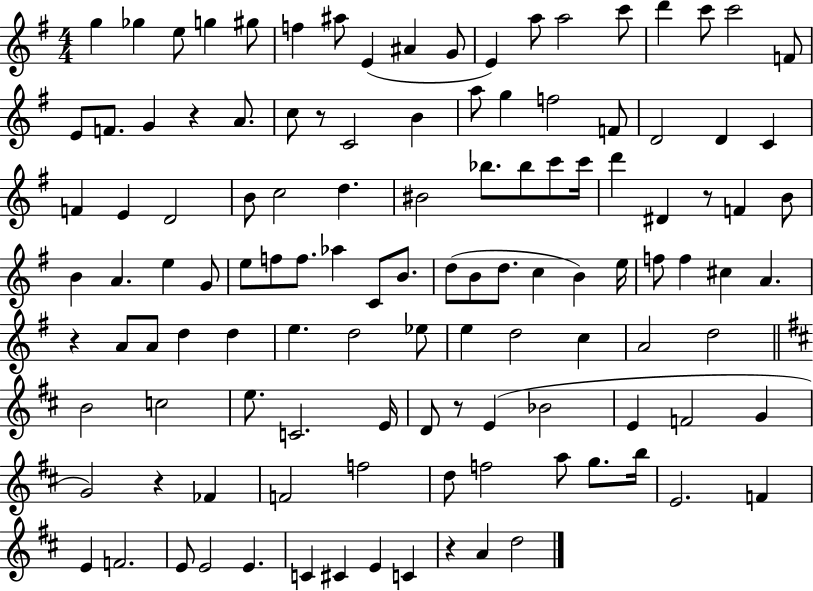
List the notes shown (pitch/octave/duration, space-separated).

G5/q Gb5/q E5/e G5/q G#5/e F5/q A#5/e E4/q A#4/q G4/e E4/q A5/e A5/h C6/e D6/q C6/e C6/h F4/e E4/e F4/e. G4/q R/q A4/e. C5/e R/e C4/h B4/q A5/e G5/q F5/h F4/e D4/h D4/q C4/q F4/q E4/q D4/h B4/e C5/h D5/q. B#4/h Bb5/e. Bb5/e C6/e C6/s D6/q D#4/q R/e F4/q B4/e B4/q A4/q. E5/q G4/e E5/e F5/e F5/e. Ab5/q C4/e B4/e. D5/e B4/e D5/e. C5/q B4/q E5/s F5/e F5/q C#5/q A4/q. R/q A4/e A4/e D5/q D5/q E5/q. D5/h Eb5/e E5/q D5/h C5/q A4/h D5/h B4/h C5/h E5/e. C4/h. E4/s D4/e R/e E4/q Bb4/h E4/q F4/h G4/q G4/h R/q Fb4/q F4/h F5/h D5/e F5/h A5/e G5/e. B5/s E4/h. F4/q E4/q F4/h. E4/e E4/h E4/q. C4/q C#4/q E4/q C4/q R/q A4/q D5/h